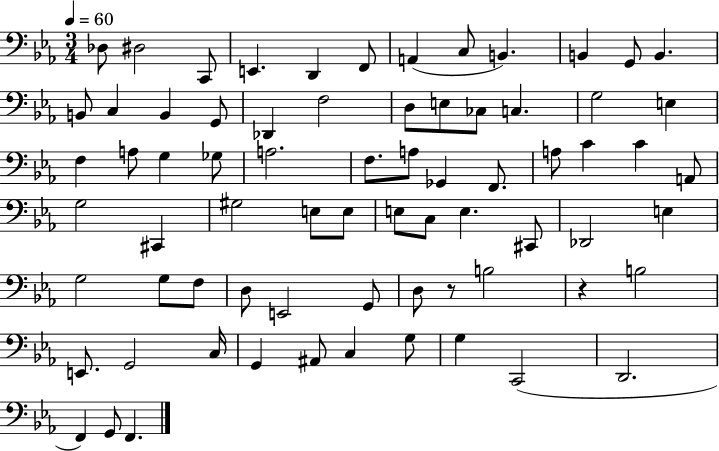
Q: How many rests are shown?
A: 2